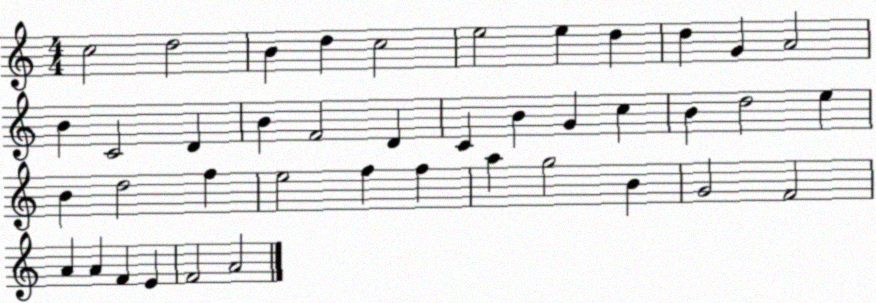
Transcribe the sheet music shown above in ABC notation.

X:1
T:
M:4/4
L:1/8
K:C
c4 d4 | B2 d2 c4 | e4 e2 d2 | d2 G2 A4 |
B2 C4 D2 | B2 F4 D2 | C2 B2 G2 c2 | B2 d4 e2 |
B2 d4 f2 | e4 f2 f2 | a2 g4 B2 | G4 F4 |
A2 A2 F2 E2 | F4 A4 |]